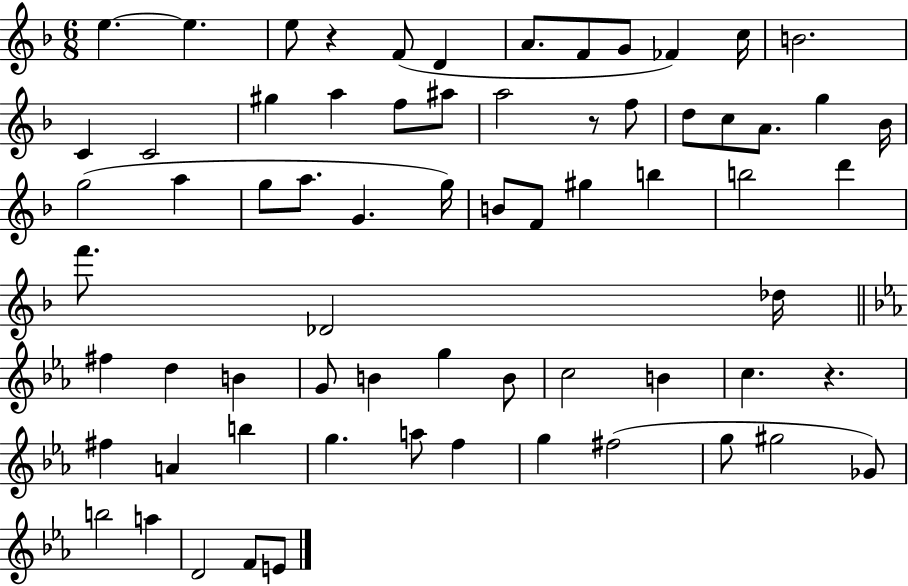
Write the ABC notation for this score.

X:1
T:
M:6/8
L:1/8
K:F
e3- e3 | e z2 (F D2 | A3/2 F G _F2) c/2 | =B6 |
C2 C4 | ^g2 a2 f ^a | a4 z f | d c A3/2 g2 B/2 |
(g4 a2 | g a3/2 G3 g/2) | =B F ^g2 =b2 | =b4 d'2 |
f'3/2 _D4 _d/2 ||
K:Eb
^f2 d2 =B2 | G =B2 g2 =B | c4 =B2 | c3 z3 |
^f2 =A2 =b2 | g3 =a f2 | g2 (^f4 | g ^g4 _G) |
=b4 =a2 | D4 F =E |]